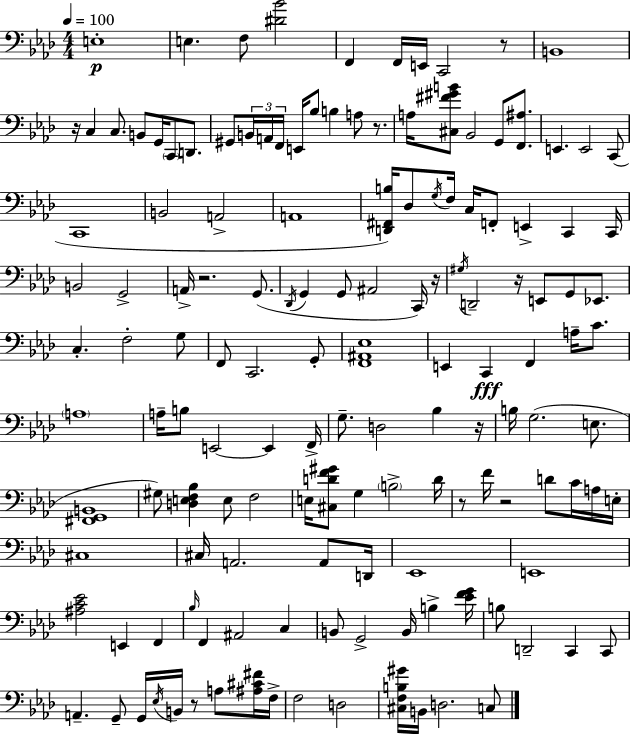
X:1
T:
M:4/4
L:1/8
Q:1/4=100
K:Ab clef=bass
!p!.=E,8 | =E,3 F, [^DB]4 | F,,2 F,,/2 =E,,/2 C,,4 z | =B,,8 |
z/2 C,2 C,3/2 =B,, G,,/2 C,, =D,,3/2 | ^G,, (3=B,,/2 =A,,/2 F,,/2 =E,,/2 _B, =B,2 =A, z3/2 | =A,/2 [^C,^F^G=B] _B,,4 =G,, [=F,,^A,]3/2 | =E,,3 =E,,4 (C,, |
C,,8 | =B,,4 !accent!=A,,4 | =A,,8 | [=D,,^F,,=B,]/2) _D, {/G,/2} =F,/2 C,/2 .=F,, !accent!=E,,2 C,,2 C,,/2 |
=B,,4 !accent!G,,4 | !accent!=A,,/2 z6 (G,,3/2 | {/D,,/2} G,,2 G,, ^A,,4 C,,/2) z/2 | {/^G,/2} !tenuto!=D,,4 z/2 =E,, =G,, _E,,3/2 |
.C,3 .F,4 G, | F,, C,,6 .G,, | [F,,^A,,E,]8 | =E,,2 !fff!C,,2 F,,2 !tenuto!=A,/2 C3/2 |
=A,8 | !tenuto!=A,/2 =B, =E,,4- =E,,2 !accent!F,,/2 | !tenuto!G,3/2 =D,4 B,2 z/2 | =B,/2 (G,6 =E,3/2 |
[^F,,G,,=B,,]8 | ^G,) [=D,=E,F,B,]2 =E, F,4 | =E,/2 [^C,=DF^G] =G,2 !accent!=B,4 =D/2 | z F/2 z4 =D C/2 =A,/2 .=E,/2 |
^C,8 | ^C,/2 =A,,6 =A,, =D,,/2 | E,,8 | =E,,8 |
[^A,CE]4 =E,,2 F,,2 | {B,/2} F,,2 ^A,,4 C,2 | =B,, !accent!G,,4 =B,,/2 !accent!=B,2 [EFG]/2 | =B, !tenuto!=D,,4 C,,2 C,, |
!tenuto!=A,,3 !tenuto!G,, G,,/2 {/E,/2} =B,,/2 z =A, [^A,^C^F]/2 !accent!=F,/2 | F,4 =D,4 | [^C,F,=B,^G]/2 =B,,/2 =D,6 =C, |]